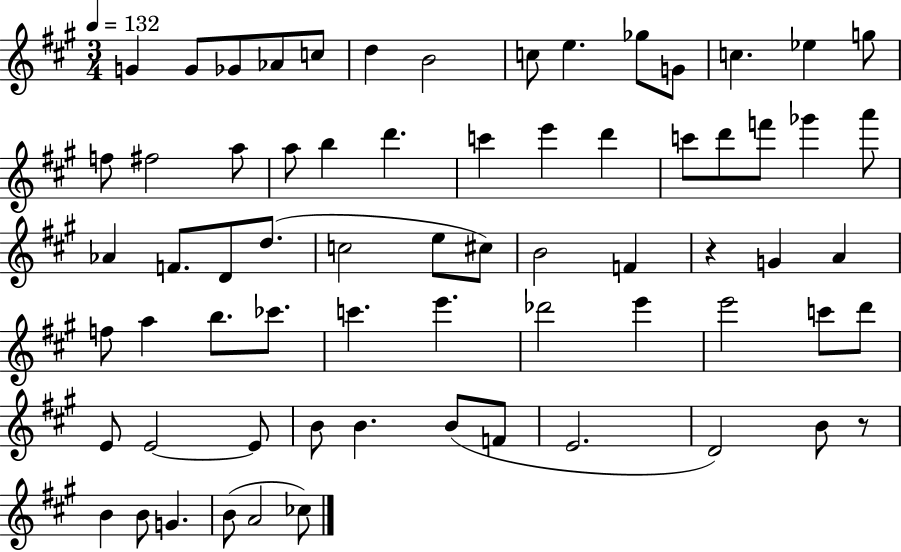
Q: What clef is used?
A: treble